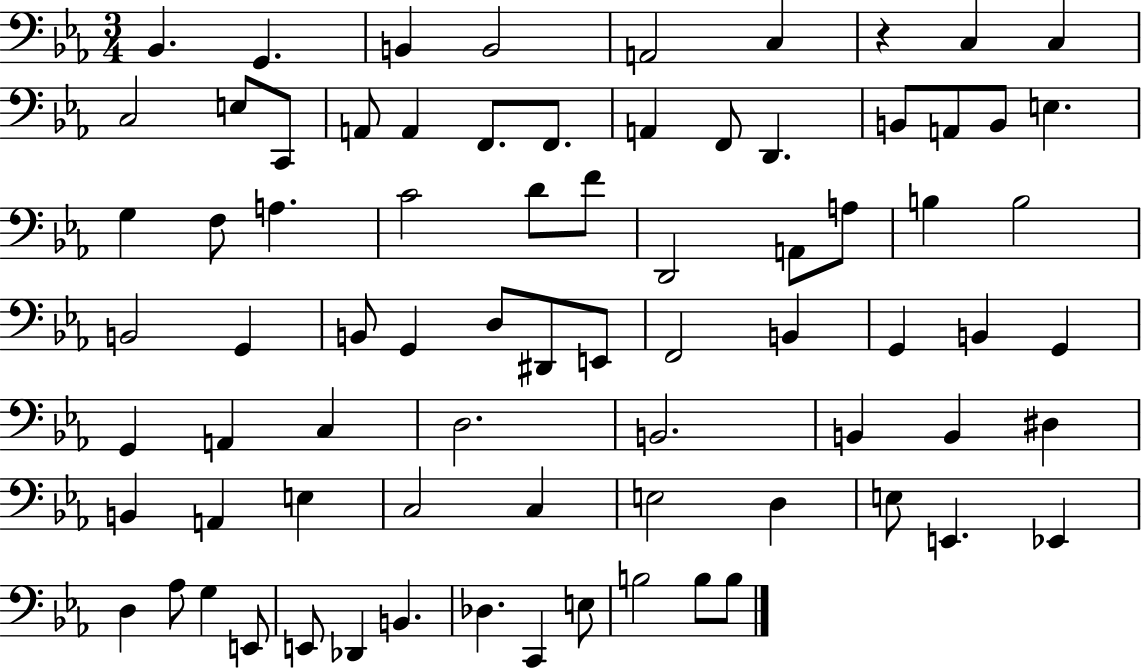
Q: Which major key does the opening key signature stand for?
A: Eb major